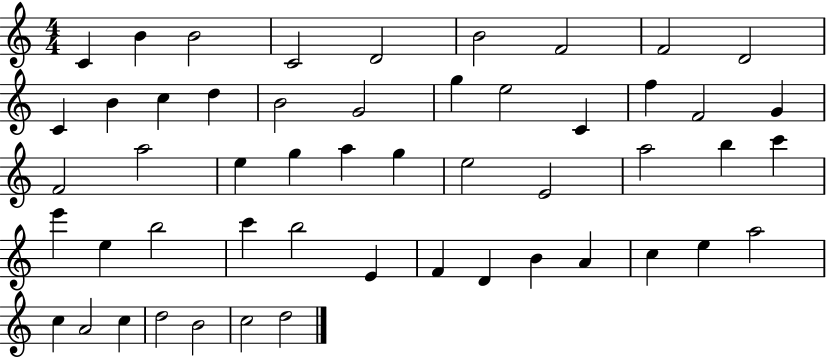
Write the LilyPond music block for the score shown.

{
  \clef treble
  \numericTimeSignature
  \time 4/4
  \key c \major
  c'4 b'4 b'2 | c'2 d'2 | b'2 f'2 | f'2 d'2 | \break c'4 b'4 c''4 d''4 | b'2 g'2 | g''4 e''2 c'4 | f''4 f'2 g'4 | \break f'2 a''2 | e''4 g''4 a''4 g''4 | e''2 e'2 | a''2 b''4 c'''4 | \break e'''4 e''4 b''2 | c'''4 b''2 e'4 | f'4 d'4 b'4 a'4 | c''4 e''4 a''2 | \break c''4 a'2 c''4 | d''2 b'2 | c''2 d''2 | \bar "|."
}